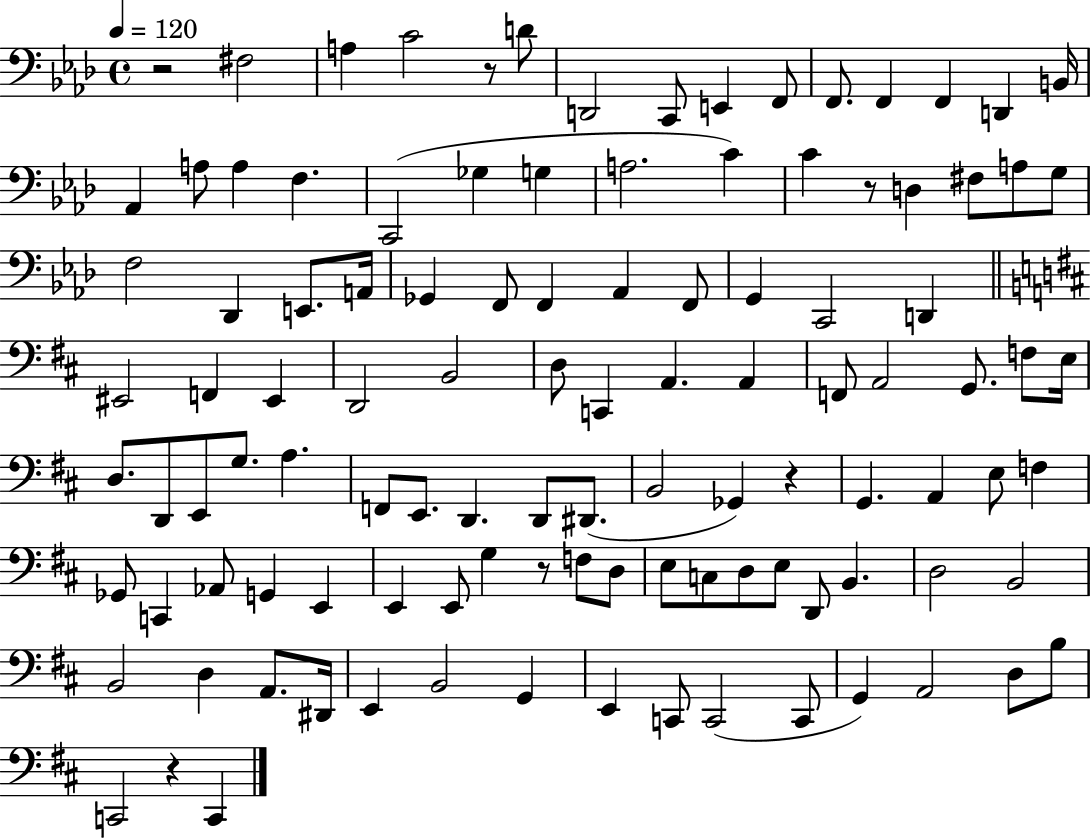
X:1
T:
M:C
L:1/8
Q:1/4=120
K:Ab clef=bass
z4 ^F,4 | =A,2 C4 z =D | =D,,4 C,, =E,,2 F,, | F,,3/2 F,,2 F,,2 =D,,2 =B,,/2 |
A,,2 =A, =A,2 F,3 | (C,,4 _G,2 =G,2 | =A,6 C2) | C2 z =D,2 ^F, =A, G, |
F,4 D,,2 =E,,3/2 =A,,/2 | _G,,2 F,, F,,2 A,,2 F,, | G,,2 C,,4 =D,,2 ||
K:Bm clef=bass
^E,,4 =F,,2 ^E,,2 | D,,4 B,,4 | D, =C,,2 A,,3 A,,2 | =F,, A,,4 G,,3/2 =F, E,/2 |
D,3/2 D,, E,, G,3/2 A,3 | =F,, E,,3/2 D,,3 D,, (^D,,3/2 | B,,4 _G,,2) z2 | G,,3 A,,2 E, =F,2 |
_G,, =C,,2 _A,, =G,,2 E,,2 | E,,2 E,, G,2 z =F, D, | E, =C, D, E, D,, B,,3 | D,4 B,,4 |
B,,4 D,2 A,,3/2 ^D,,/2 | E,,2 B,,4 G,,2 | E,,2 =C,, (=C,,4 =C,, | G,,2) A,,4 D, B, |
=C,,4 z2 =C,,2 |]